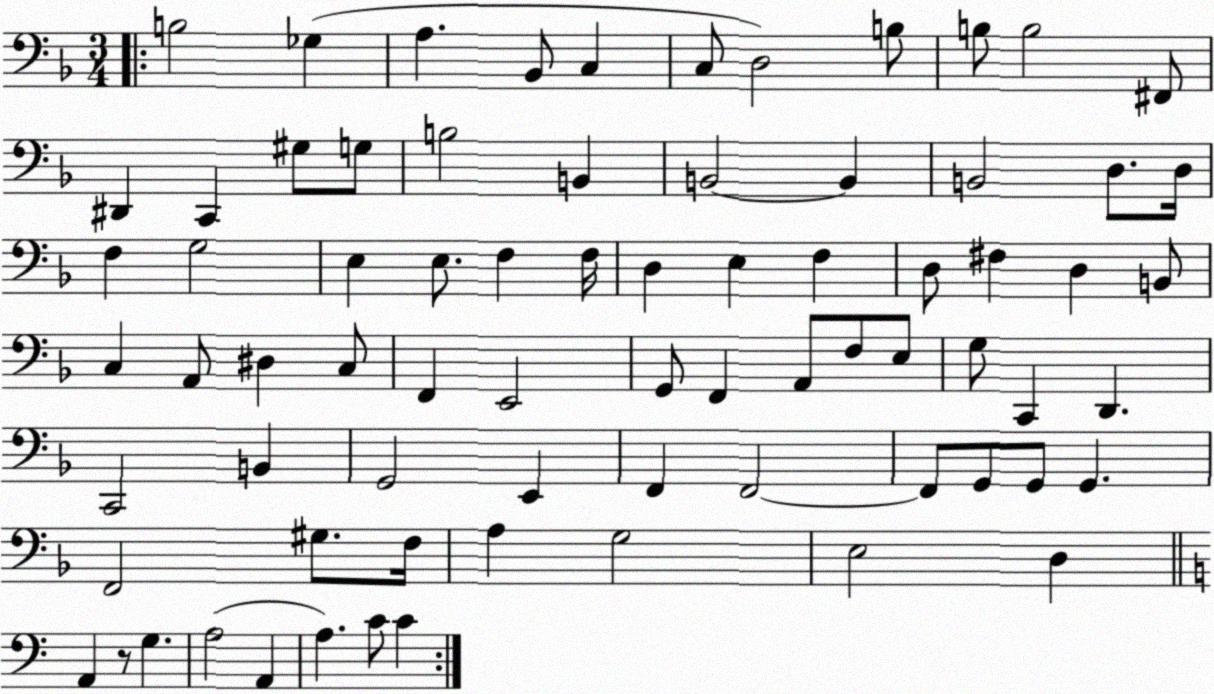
X:1
T:
M:3/4
L:1/8
K:F clef=bass
|: =B,4 (_G,2 | A,3 B,, C,2 | C, D,4) =B, | =B, =B,4 ^F,, |
^D,,2 C,,2 ^G, =G, | =B,4 =B,,2 | =B,,4- =B,,2 | =B,,4 D,3/2 D,/2 |
F,2 G,4 | E,2 E,3/2 F,2 F,/2 | D,2 E,2 F,2 | D, ^F,2 D,2 =B,, |
C,2 A,, ^D,2 C, | F,,2 E,,4 | G,, F,,2 A,, F, E, | G, C,,2 D,,3 |
C,,4 =B,,2 | G,,4 E,,2 | F,,2 F,,4- | F,, G,, G,, G,,3 |
F,,4 ^G,3/2 F,/2 | A,2 G,4 | E,4 D,2 ||
K:Am clef=bass
A,,2 z G,3 | (A,4 A,,2 | A,3) C C2 :|